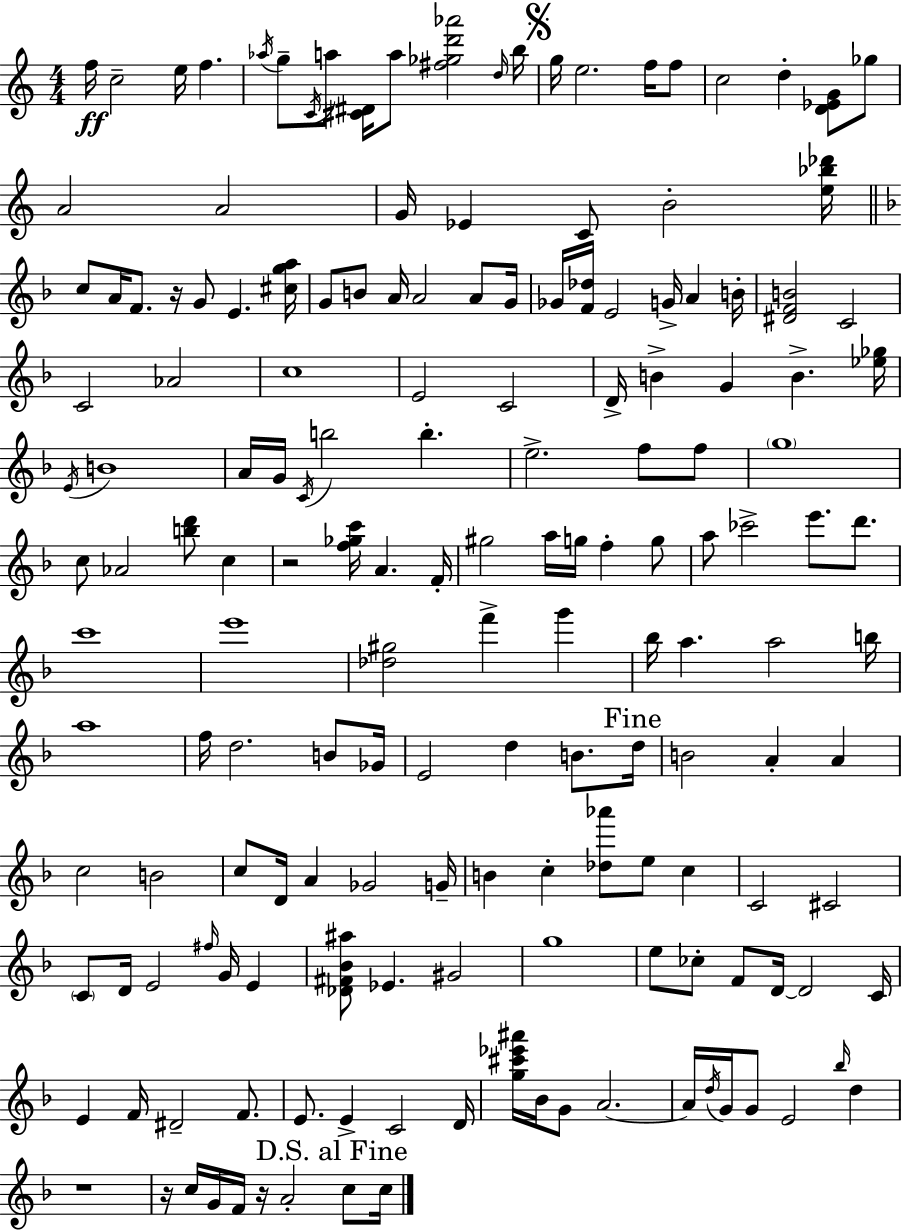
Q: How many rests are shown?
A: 5